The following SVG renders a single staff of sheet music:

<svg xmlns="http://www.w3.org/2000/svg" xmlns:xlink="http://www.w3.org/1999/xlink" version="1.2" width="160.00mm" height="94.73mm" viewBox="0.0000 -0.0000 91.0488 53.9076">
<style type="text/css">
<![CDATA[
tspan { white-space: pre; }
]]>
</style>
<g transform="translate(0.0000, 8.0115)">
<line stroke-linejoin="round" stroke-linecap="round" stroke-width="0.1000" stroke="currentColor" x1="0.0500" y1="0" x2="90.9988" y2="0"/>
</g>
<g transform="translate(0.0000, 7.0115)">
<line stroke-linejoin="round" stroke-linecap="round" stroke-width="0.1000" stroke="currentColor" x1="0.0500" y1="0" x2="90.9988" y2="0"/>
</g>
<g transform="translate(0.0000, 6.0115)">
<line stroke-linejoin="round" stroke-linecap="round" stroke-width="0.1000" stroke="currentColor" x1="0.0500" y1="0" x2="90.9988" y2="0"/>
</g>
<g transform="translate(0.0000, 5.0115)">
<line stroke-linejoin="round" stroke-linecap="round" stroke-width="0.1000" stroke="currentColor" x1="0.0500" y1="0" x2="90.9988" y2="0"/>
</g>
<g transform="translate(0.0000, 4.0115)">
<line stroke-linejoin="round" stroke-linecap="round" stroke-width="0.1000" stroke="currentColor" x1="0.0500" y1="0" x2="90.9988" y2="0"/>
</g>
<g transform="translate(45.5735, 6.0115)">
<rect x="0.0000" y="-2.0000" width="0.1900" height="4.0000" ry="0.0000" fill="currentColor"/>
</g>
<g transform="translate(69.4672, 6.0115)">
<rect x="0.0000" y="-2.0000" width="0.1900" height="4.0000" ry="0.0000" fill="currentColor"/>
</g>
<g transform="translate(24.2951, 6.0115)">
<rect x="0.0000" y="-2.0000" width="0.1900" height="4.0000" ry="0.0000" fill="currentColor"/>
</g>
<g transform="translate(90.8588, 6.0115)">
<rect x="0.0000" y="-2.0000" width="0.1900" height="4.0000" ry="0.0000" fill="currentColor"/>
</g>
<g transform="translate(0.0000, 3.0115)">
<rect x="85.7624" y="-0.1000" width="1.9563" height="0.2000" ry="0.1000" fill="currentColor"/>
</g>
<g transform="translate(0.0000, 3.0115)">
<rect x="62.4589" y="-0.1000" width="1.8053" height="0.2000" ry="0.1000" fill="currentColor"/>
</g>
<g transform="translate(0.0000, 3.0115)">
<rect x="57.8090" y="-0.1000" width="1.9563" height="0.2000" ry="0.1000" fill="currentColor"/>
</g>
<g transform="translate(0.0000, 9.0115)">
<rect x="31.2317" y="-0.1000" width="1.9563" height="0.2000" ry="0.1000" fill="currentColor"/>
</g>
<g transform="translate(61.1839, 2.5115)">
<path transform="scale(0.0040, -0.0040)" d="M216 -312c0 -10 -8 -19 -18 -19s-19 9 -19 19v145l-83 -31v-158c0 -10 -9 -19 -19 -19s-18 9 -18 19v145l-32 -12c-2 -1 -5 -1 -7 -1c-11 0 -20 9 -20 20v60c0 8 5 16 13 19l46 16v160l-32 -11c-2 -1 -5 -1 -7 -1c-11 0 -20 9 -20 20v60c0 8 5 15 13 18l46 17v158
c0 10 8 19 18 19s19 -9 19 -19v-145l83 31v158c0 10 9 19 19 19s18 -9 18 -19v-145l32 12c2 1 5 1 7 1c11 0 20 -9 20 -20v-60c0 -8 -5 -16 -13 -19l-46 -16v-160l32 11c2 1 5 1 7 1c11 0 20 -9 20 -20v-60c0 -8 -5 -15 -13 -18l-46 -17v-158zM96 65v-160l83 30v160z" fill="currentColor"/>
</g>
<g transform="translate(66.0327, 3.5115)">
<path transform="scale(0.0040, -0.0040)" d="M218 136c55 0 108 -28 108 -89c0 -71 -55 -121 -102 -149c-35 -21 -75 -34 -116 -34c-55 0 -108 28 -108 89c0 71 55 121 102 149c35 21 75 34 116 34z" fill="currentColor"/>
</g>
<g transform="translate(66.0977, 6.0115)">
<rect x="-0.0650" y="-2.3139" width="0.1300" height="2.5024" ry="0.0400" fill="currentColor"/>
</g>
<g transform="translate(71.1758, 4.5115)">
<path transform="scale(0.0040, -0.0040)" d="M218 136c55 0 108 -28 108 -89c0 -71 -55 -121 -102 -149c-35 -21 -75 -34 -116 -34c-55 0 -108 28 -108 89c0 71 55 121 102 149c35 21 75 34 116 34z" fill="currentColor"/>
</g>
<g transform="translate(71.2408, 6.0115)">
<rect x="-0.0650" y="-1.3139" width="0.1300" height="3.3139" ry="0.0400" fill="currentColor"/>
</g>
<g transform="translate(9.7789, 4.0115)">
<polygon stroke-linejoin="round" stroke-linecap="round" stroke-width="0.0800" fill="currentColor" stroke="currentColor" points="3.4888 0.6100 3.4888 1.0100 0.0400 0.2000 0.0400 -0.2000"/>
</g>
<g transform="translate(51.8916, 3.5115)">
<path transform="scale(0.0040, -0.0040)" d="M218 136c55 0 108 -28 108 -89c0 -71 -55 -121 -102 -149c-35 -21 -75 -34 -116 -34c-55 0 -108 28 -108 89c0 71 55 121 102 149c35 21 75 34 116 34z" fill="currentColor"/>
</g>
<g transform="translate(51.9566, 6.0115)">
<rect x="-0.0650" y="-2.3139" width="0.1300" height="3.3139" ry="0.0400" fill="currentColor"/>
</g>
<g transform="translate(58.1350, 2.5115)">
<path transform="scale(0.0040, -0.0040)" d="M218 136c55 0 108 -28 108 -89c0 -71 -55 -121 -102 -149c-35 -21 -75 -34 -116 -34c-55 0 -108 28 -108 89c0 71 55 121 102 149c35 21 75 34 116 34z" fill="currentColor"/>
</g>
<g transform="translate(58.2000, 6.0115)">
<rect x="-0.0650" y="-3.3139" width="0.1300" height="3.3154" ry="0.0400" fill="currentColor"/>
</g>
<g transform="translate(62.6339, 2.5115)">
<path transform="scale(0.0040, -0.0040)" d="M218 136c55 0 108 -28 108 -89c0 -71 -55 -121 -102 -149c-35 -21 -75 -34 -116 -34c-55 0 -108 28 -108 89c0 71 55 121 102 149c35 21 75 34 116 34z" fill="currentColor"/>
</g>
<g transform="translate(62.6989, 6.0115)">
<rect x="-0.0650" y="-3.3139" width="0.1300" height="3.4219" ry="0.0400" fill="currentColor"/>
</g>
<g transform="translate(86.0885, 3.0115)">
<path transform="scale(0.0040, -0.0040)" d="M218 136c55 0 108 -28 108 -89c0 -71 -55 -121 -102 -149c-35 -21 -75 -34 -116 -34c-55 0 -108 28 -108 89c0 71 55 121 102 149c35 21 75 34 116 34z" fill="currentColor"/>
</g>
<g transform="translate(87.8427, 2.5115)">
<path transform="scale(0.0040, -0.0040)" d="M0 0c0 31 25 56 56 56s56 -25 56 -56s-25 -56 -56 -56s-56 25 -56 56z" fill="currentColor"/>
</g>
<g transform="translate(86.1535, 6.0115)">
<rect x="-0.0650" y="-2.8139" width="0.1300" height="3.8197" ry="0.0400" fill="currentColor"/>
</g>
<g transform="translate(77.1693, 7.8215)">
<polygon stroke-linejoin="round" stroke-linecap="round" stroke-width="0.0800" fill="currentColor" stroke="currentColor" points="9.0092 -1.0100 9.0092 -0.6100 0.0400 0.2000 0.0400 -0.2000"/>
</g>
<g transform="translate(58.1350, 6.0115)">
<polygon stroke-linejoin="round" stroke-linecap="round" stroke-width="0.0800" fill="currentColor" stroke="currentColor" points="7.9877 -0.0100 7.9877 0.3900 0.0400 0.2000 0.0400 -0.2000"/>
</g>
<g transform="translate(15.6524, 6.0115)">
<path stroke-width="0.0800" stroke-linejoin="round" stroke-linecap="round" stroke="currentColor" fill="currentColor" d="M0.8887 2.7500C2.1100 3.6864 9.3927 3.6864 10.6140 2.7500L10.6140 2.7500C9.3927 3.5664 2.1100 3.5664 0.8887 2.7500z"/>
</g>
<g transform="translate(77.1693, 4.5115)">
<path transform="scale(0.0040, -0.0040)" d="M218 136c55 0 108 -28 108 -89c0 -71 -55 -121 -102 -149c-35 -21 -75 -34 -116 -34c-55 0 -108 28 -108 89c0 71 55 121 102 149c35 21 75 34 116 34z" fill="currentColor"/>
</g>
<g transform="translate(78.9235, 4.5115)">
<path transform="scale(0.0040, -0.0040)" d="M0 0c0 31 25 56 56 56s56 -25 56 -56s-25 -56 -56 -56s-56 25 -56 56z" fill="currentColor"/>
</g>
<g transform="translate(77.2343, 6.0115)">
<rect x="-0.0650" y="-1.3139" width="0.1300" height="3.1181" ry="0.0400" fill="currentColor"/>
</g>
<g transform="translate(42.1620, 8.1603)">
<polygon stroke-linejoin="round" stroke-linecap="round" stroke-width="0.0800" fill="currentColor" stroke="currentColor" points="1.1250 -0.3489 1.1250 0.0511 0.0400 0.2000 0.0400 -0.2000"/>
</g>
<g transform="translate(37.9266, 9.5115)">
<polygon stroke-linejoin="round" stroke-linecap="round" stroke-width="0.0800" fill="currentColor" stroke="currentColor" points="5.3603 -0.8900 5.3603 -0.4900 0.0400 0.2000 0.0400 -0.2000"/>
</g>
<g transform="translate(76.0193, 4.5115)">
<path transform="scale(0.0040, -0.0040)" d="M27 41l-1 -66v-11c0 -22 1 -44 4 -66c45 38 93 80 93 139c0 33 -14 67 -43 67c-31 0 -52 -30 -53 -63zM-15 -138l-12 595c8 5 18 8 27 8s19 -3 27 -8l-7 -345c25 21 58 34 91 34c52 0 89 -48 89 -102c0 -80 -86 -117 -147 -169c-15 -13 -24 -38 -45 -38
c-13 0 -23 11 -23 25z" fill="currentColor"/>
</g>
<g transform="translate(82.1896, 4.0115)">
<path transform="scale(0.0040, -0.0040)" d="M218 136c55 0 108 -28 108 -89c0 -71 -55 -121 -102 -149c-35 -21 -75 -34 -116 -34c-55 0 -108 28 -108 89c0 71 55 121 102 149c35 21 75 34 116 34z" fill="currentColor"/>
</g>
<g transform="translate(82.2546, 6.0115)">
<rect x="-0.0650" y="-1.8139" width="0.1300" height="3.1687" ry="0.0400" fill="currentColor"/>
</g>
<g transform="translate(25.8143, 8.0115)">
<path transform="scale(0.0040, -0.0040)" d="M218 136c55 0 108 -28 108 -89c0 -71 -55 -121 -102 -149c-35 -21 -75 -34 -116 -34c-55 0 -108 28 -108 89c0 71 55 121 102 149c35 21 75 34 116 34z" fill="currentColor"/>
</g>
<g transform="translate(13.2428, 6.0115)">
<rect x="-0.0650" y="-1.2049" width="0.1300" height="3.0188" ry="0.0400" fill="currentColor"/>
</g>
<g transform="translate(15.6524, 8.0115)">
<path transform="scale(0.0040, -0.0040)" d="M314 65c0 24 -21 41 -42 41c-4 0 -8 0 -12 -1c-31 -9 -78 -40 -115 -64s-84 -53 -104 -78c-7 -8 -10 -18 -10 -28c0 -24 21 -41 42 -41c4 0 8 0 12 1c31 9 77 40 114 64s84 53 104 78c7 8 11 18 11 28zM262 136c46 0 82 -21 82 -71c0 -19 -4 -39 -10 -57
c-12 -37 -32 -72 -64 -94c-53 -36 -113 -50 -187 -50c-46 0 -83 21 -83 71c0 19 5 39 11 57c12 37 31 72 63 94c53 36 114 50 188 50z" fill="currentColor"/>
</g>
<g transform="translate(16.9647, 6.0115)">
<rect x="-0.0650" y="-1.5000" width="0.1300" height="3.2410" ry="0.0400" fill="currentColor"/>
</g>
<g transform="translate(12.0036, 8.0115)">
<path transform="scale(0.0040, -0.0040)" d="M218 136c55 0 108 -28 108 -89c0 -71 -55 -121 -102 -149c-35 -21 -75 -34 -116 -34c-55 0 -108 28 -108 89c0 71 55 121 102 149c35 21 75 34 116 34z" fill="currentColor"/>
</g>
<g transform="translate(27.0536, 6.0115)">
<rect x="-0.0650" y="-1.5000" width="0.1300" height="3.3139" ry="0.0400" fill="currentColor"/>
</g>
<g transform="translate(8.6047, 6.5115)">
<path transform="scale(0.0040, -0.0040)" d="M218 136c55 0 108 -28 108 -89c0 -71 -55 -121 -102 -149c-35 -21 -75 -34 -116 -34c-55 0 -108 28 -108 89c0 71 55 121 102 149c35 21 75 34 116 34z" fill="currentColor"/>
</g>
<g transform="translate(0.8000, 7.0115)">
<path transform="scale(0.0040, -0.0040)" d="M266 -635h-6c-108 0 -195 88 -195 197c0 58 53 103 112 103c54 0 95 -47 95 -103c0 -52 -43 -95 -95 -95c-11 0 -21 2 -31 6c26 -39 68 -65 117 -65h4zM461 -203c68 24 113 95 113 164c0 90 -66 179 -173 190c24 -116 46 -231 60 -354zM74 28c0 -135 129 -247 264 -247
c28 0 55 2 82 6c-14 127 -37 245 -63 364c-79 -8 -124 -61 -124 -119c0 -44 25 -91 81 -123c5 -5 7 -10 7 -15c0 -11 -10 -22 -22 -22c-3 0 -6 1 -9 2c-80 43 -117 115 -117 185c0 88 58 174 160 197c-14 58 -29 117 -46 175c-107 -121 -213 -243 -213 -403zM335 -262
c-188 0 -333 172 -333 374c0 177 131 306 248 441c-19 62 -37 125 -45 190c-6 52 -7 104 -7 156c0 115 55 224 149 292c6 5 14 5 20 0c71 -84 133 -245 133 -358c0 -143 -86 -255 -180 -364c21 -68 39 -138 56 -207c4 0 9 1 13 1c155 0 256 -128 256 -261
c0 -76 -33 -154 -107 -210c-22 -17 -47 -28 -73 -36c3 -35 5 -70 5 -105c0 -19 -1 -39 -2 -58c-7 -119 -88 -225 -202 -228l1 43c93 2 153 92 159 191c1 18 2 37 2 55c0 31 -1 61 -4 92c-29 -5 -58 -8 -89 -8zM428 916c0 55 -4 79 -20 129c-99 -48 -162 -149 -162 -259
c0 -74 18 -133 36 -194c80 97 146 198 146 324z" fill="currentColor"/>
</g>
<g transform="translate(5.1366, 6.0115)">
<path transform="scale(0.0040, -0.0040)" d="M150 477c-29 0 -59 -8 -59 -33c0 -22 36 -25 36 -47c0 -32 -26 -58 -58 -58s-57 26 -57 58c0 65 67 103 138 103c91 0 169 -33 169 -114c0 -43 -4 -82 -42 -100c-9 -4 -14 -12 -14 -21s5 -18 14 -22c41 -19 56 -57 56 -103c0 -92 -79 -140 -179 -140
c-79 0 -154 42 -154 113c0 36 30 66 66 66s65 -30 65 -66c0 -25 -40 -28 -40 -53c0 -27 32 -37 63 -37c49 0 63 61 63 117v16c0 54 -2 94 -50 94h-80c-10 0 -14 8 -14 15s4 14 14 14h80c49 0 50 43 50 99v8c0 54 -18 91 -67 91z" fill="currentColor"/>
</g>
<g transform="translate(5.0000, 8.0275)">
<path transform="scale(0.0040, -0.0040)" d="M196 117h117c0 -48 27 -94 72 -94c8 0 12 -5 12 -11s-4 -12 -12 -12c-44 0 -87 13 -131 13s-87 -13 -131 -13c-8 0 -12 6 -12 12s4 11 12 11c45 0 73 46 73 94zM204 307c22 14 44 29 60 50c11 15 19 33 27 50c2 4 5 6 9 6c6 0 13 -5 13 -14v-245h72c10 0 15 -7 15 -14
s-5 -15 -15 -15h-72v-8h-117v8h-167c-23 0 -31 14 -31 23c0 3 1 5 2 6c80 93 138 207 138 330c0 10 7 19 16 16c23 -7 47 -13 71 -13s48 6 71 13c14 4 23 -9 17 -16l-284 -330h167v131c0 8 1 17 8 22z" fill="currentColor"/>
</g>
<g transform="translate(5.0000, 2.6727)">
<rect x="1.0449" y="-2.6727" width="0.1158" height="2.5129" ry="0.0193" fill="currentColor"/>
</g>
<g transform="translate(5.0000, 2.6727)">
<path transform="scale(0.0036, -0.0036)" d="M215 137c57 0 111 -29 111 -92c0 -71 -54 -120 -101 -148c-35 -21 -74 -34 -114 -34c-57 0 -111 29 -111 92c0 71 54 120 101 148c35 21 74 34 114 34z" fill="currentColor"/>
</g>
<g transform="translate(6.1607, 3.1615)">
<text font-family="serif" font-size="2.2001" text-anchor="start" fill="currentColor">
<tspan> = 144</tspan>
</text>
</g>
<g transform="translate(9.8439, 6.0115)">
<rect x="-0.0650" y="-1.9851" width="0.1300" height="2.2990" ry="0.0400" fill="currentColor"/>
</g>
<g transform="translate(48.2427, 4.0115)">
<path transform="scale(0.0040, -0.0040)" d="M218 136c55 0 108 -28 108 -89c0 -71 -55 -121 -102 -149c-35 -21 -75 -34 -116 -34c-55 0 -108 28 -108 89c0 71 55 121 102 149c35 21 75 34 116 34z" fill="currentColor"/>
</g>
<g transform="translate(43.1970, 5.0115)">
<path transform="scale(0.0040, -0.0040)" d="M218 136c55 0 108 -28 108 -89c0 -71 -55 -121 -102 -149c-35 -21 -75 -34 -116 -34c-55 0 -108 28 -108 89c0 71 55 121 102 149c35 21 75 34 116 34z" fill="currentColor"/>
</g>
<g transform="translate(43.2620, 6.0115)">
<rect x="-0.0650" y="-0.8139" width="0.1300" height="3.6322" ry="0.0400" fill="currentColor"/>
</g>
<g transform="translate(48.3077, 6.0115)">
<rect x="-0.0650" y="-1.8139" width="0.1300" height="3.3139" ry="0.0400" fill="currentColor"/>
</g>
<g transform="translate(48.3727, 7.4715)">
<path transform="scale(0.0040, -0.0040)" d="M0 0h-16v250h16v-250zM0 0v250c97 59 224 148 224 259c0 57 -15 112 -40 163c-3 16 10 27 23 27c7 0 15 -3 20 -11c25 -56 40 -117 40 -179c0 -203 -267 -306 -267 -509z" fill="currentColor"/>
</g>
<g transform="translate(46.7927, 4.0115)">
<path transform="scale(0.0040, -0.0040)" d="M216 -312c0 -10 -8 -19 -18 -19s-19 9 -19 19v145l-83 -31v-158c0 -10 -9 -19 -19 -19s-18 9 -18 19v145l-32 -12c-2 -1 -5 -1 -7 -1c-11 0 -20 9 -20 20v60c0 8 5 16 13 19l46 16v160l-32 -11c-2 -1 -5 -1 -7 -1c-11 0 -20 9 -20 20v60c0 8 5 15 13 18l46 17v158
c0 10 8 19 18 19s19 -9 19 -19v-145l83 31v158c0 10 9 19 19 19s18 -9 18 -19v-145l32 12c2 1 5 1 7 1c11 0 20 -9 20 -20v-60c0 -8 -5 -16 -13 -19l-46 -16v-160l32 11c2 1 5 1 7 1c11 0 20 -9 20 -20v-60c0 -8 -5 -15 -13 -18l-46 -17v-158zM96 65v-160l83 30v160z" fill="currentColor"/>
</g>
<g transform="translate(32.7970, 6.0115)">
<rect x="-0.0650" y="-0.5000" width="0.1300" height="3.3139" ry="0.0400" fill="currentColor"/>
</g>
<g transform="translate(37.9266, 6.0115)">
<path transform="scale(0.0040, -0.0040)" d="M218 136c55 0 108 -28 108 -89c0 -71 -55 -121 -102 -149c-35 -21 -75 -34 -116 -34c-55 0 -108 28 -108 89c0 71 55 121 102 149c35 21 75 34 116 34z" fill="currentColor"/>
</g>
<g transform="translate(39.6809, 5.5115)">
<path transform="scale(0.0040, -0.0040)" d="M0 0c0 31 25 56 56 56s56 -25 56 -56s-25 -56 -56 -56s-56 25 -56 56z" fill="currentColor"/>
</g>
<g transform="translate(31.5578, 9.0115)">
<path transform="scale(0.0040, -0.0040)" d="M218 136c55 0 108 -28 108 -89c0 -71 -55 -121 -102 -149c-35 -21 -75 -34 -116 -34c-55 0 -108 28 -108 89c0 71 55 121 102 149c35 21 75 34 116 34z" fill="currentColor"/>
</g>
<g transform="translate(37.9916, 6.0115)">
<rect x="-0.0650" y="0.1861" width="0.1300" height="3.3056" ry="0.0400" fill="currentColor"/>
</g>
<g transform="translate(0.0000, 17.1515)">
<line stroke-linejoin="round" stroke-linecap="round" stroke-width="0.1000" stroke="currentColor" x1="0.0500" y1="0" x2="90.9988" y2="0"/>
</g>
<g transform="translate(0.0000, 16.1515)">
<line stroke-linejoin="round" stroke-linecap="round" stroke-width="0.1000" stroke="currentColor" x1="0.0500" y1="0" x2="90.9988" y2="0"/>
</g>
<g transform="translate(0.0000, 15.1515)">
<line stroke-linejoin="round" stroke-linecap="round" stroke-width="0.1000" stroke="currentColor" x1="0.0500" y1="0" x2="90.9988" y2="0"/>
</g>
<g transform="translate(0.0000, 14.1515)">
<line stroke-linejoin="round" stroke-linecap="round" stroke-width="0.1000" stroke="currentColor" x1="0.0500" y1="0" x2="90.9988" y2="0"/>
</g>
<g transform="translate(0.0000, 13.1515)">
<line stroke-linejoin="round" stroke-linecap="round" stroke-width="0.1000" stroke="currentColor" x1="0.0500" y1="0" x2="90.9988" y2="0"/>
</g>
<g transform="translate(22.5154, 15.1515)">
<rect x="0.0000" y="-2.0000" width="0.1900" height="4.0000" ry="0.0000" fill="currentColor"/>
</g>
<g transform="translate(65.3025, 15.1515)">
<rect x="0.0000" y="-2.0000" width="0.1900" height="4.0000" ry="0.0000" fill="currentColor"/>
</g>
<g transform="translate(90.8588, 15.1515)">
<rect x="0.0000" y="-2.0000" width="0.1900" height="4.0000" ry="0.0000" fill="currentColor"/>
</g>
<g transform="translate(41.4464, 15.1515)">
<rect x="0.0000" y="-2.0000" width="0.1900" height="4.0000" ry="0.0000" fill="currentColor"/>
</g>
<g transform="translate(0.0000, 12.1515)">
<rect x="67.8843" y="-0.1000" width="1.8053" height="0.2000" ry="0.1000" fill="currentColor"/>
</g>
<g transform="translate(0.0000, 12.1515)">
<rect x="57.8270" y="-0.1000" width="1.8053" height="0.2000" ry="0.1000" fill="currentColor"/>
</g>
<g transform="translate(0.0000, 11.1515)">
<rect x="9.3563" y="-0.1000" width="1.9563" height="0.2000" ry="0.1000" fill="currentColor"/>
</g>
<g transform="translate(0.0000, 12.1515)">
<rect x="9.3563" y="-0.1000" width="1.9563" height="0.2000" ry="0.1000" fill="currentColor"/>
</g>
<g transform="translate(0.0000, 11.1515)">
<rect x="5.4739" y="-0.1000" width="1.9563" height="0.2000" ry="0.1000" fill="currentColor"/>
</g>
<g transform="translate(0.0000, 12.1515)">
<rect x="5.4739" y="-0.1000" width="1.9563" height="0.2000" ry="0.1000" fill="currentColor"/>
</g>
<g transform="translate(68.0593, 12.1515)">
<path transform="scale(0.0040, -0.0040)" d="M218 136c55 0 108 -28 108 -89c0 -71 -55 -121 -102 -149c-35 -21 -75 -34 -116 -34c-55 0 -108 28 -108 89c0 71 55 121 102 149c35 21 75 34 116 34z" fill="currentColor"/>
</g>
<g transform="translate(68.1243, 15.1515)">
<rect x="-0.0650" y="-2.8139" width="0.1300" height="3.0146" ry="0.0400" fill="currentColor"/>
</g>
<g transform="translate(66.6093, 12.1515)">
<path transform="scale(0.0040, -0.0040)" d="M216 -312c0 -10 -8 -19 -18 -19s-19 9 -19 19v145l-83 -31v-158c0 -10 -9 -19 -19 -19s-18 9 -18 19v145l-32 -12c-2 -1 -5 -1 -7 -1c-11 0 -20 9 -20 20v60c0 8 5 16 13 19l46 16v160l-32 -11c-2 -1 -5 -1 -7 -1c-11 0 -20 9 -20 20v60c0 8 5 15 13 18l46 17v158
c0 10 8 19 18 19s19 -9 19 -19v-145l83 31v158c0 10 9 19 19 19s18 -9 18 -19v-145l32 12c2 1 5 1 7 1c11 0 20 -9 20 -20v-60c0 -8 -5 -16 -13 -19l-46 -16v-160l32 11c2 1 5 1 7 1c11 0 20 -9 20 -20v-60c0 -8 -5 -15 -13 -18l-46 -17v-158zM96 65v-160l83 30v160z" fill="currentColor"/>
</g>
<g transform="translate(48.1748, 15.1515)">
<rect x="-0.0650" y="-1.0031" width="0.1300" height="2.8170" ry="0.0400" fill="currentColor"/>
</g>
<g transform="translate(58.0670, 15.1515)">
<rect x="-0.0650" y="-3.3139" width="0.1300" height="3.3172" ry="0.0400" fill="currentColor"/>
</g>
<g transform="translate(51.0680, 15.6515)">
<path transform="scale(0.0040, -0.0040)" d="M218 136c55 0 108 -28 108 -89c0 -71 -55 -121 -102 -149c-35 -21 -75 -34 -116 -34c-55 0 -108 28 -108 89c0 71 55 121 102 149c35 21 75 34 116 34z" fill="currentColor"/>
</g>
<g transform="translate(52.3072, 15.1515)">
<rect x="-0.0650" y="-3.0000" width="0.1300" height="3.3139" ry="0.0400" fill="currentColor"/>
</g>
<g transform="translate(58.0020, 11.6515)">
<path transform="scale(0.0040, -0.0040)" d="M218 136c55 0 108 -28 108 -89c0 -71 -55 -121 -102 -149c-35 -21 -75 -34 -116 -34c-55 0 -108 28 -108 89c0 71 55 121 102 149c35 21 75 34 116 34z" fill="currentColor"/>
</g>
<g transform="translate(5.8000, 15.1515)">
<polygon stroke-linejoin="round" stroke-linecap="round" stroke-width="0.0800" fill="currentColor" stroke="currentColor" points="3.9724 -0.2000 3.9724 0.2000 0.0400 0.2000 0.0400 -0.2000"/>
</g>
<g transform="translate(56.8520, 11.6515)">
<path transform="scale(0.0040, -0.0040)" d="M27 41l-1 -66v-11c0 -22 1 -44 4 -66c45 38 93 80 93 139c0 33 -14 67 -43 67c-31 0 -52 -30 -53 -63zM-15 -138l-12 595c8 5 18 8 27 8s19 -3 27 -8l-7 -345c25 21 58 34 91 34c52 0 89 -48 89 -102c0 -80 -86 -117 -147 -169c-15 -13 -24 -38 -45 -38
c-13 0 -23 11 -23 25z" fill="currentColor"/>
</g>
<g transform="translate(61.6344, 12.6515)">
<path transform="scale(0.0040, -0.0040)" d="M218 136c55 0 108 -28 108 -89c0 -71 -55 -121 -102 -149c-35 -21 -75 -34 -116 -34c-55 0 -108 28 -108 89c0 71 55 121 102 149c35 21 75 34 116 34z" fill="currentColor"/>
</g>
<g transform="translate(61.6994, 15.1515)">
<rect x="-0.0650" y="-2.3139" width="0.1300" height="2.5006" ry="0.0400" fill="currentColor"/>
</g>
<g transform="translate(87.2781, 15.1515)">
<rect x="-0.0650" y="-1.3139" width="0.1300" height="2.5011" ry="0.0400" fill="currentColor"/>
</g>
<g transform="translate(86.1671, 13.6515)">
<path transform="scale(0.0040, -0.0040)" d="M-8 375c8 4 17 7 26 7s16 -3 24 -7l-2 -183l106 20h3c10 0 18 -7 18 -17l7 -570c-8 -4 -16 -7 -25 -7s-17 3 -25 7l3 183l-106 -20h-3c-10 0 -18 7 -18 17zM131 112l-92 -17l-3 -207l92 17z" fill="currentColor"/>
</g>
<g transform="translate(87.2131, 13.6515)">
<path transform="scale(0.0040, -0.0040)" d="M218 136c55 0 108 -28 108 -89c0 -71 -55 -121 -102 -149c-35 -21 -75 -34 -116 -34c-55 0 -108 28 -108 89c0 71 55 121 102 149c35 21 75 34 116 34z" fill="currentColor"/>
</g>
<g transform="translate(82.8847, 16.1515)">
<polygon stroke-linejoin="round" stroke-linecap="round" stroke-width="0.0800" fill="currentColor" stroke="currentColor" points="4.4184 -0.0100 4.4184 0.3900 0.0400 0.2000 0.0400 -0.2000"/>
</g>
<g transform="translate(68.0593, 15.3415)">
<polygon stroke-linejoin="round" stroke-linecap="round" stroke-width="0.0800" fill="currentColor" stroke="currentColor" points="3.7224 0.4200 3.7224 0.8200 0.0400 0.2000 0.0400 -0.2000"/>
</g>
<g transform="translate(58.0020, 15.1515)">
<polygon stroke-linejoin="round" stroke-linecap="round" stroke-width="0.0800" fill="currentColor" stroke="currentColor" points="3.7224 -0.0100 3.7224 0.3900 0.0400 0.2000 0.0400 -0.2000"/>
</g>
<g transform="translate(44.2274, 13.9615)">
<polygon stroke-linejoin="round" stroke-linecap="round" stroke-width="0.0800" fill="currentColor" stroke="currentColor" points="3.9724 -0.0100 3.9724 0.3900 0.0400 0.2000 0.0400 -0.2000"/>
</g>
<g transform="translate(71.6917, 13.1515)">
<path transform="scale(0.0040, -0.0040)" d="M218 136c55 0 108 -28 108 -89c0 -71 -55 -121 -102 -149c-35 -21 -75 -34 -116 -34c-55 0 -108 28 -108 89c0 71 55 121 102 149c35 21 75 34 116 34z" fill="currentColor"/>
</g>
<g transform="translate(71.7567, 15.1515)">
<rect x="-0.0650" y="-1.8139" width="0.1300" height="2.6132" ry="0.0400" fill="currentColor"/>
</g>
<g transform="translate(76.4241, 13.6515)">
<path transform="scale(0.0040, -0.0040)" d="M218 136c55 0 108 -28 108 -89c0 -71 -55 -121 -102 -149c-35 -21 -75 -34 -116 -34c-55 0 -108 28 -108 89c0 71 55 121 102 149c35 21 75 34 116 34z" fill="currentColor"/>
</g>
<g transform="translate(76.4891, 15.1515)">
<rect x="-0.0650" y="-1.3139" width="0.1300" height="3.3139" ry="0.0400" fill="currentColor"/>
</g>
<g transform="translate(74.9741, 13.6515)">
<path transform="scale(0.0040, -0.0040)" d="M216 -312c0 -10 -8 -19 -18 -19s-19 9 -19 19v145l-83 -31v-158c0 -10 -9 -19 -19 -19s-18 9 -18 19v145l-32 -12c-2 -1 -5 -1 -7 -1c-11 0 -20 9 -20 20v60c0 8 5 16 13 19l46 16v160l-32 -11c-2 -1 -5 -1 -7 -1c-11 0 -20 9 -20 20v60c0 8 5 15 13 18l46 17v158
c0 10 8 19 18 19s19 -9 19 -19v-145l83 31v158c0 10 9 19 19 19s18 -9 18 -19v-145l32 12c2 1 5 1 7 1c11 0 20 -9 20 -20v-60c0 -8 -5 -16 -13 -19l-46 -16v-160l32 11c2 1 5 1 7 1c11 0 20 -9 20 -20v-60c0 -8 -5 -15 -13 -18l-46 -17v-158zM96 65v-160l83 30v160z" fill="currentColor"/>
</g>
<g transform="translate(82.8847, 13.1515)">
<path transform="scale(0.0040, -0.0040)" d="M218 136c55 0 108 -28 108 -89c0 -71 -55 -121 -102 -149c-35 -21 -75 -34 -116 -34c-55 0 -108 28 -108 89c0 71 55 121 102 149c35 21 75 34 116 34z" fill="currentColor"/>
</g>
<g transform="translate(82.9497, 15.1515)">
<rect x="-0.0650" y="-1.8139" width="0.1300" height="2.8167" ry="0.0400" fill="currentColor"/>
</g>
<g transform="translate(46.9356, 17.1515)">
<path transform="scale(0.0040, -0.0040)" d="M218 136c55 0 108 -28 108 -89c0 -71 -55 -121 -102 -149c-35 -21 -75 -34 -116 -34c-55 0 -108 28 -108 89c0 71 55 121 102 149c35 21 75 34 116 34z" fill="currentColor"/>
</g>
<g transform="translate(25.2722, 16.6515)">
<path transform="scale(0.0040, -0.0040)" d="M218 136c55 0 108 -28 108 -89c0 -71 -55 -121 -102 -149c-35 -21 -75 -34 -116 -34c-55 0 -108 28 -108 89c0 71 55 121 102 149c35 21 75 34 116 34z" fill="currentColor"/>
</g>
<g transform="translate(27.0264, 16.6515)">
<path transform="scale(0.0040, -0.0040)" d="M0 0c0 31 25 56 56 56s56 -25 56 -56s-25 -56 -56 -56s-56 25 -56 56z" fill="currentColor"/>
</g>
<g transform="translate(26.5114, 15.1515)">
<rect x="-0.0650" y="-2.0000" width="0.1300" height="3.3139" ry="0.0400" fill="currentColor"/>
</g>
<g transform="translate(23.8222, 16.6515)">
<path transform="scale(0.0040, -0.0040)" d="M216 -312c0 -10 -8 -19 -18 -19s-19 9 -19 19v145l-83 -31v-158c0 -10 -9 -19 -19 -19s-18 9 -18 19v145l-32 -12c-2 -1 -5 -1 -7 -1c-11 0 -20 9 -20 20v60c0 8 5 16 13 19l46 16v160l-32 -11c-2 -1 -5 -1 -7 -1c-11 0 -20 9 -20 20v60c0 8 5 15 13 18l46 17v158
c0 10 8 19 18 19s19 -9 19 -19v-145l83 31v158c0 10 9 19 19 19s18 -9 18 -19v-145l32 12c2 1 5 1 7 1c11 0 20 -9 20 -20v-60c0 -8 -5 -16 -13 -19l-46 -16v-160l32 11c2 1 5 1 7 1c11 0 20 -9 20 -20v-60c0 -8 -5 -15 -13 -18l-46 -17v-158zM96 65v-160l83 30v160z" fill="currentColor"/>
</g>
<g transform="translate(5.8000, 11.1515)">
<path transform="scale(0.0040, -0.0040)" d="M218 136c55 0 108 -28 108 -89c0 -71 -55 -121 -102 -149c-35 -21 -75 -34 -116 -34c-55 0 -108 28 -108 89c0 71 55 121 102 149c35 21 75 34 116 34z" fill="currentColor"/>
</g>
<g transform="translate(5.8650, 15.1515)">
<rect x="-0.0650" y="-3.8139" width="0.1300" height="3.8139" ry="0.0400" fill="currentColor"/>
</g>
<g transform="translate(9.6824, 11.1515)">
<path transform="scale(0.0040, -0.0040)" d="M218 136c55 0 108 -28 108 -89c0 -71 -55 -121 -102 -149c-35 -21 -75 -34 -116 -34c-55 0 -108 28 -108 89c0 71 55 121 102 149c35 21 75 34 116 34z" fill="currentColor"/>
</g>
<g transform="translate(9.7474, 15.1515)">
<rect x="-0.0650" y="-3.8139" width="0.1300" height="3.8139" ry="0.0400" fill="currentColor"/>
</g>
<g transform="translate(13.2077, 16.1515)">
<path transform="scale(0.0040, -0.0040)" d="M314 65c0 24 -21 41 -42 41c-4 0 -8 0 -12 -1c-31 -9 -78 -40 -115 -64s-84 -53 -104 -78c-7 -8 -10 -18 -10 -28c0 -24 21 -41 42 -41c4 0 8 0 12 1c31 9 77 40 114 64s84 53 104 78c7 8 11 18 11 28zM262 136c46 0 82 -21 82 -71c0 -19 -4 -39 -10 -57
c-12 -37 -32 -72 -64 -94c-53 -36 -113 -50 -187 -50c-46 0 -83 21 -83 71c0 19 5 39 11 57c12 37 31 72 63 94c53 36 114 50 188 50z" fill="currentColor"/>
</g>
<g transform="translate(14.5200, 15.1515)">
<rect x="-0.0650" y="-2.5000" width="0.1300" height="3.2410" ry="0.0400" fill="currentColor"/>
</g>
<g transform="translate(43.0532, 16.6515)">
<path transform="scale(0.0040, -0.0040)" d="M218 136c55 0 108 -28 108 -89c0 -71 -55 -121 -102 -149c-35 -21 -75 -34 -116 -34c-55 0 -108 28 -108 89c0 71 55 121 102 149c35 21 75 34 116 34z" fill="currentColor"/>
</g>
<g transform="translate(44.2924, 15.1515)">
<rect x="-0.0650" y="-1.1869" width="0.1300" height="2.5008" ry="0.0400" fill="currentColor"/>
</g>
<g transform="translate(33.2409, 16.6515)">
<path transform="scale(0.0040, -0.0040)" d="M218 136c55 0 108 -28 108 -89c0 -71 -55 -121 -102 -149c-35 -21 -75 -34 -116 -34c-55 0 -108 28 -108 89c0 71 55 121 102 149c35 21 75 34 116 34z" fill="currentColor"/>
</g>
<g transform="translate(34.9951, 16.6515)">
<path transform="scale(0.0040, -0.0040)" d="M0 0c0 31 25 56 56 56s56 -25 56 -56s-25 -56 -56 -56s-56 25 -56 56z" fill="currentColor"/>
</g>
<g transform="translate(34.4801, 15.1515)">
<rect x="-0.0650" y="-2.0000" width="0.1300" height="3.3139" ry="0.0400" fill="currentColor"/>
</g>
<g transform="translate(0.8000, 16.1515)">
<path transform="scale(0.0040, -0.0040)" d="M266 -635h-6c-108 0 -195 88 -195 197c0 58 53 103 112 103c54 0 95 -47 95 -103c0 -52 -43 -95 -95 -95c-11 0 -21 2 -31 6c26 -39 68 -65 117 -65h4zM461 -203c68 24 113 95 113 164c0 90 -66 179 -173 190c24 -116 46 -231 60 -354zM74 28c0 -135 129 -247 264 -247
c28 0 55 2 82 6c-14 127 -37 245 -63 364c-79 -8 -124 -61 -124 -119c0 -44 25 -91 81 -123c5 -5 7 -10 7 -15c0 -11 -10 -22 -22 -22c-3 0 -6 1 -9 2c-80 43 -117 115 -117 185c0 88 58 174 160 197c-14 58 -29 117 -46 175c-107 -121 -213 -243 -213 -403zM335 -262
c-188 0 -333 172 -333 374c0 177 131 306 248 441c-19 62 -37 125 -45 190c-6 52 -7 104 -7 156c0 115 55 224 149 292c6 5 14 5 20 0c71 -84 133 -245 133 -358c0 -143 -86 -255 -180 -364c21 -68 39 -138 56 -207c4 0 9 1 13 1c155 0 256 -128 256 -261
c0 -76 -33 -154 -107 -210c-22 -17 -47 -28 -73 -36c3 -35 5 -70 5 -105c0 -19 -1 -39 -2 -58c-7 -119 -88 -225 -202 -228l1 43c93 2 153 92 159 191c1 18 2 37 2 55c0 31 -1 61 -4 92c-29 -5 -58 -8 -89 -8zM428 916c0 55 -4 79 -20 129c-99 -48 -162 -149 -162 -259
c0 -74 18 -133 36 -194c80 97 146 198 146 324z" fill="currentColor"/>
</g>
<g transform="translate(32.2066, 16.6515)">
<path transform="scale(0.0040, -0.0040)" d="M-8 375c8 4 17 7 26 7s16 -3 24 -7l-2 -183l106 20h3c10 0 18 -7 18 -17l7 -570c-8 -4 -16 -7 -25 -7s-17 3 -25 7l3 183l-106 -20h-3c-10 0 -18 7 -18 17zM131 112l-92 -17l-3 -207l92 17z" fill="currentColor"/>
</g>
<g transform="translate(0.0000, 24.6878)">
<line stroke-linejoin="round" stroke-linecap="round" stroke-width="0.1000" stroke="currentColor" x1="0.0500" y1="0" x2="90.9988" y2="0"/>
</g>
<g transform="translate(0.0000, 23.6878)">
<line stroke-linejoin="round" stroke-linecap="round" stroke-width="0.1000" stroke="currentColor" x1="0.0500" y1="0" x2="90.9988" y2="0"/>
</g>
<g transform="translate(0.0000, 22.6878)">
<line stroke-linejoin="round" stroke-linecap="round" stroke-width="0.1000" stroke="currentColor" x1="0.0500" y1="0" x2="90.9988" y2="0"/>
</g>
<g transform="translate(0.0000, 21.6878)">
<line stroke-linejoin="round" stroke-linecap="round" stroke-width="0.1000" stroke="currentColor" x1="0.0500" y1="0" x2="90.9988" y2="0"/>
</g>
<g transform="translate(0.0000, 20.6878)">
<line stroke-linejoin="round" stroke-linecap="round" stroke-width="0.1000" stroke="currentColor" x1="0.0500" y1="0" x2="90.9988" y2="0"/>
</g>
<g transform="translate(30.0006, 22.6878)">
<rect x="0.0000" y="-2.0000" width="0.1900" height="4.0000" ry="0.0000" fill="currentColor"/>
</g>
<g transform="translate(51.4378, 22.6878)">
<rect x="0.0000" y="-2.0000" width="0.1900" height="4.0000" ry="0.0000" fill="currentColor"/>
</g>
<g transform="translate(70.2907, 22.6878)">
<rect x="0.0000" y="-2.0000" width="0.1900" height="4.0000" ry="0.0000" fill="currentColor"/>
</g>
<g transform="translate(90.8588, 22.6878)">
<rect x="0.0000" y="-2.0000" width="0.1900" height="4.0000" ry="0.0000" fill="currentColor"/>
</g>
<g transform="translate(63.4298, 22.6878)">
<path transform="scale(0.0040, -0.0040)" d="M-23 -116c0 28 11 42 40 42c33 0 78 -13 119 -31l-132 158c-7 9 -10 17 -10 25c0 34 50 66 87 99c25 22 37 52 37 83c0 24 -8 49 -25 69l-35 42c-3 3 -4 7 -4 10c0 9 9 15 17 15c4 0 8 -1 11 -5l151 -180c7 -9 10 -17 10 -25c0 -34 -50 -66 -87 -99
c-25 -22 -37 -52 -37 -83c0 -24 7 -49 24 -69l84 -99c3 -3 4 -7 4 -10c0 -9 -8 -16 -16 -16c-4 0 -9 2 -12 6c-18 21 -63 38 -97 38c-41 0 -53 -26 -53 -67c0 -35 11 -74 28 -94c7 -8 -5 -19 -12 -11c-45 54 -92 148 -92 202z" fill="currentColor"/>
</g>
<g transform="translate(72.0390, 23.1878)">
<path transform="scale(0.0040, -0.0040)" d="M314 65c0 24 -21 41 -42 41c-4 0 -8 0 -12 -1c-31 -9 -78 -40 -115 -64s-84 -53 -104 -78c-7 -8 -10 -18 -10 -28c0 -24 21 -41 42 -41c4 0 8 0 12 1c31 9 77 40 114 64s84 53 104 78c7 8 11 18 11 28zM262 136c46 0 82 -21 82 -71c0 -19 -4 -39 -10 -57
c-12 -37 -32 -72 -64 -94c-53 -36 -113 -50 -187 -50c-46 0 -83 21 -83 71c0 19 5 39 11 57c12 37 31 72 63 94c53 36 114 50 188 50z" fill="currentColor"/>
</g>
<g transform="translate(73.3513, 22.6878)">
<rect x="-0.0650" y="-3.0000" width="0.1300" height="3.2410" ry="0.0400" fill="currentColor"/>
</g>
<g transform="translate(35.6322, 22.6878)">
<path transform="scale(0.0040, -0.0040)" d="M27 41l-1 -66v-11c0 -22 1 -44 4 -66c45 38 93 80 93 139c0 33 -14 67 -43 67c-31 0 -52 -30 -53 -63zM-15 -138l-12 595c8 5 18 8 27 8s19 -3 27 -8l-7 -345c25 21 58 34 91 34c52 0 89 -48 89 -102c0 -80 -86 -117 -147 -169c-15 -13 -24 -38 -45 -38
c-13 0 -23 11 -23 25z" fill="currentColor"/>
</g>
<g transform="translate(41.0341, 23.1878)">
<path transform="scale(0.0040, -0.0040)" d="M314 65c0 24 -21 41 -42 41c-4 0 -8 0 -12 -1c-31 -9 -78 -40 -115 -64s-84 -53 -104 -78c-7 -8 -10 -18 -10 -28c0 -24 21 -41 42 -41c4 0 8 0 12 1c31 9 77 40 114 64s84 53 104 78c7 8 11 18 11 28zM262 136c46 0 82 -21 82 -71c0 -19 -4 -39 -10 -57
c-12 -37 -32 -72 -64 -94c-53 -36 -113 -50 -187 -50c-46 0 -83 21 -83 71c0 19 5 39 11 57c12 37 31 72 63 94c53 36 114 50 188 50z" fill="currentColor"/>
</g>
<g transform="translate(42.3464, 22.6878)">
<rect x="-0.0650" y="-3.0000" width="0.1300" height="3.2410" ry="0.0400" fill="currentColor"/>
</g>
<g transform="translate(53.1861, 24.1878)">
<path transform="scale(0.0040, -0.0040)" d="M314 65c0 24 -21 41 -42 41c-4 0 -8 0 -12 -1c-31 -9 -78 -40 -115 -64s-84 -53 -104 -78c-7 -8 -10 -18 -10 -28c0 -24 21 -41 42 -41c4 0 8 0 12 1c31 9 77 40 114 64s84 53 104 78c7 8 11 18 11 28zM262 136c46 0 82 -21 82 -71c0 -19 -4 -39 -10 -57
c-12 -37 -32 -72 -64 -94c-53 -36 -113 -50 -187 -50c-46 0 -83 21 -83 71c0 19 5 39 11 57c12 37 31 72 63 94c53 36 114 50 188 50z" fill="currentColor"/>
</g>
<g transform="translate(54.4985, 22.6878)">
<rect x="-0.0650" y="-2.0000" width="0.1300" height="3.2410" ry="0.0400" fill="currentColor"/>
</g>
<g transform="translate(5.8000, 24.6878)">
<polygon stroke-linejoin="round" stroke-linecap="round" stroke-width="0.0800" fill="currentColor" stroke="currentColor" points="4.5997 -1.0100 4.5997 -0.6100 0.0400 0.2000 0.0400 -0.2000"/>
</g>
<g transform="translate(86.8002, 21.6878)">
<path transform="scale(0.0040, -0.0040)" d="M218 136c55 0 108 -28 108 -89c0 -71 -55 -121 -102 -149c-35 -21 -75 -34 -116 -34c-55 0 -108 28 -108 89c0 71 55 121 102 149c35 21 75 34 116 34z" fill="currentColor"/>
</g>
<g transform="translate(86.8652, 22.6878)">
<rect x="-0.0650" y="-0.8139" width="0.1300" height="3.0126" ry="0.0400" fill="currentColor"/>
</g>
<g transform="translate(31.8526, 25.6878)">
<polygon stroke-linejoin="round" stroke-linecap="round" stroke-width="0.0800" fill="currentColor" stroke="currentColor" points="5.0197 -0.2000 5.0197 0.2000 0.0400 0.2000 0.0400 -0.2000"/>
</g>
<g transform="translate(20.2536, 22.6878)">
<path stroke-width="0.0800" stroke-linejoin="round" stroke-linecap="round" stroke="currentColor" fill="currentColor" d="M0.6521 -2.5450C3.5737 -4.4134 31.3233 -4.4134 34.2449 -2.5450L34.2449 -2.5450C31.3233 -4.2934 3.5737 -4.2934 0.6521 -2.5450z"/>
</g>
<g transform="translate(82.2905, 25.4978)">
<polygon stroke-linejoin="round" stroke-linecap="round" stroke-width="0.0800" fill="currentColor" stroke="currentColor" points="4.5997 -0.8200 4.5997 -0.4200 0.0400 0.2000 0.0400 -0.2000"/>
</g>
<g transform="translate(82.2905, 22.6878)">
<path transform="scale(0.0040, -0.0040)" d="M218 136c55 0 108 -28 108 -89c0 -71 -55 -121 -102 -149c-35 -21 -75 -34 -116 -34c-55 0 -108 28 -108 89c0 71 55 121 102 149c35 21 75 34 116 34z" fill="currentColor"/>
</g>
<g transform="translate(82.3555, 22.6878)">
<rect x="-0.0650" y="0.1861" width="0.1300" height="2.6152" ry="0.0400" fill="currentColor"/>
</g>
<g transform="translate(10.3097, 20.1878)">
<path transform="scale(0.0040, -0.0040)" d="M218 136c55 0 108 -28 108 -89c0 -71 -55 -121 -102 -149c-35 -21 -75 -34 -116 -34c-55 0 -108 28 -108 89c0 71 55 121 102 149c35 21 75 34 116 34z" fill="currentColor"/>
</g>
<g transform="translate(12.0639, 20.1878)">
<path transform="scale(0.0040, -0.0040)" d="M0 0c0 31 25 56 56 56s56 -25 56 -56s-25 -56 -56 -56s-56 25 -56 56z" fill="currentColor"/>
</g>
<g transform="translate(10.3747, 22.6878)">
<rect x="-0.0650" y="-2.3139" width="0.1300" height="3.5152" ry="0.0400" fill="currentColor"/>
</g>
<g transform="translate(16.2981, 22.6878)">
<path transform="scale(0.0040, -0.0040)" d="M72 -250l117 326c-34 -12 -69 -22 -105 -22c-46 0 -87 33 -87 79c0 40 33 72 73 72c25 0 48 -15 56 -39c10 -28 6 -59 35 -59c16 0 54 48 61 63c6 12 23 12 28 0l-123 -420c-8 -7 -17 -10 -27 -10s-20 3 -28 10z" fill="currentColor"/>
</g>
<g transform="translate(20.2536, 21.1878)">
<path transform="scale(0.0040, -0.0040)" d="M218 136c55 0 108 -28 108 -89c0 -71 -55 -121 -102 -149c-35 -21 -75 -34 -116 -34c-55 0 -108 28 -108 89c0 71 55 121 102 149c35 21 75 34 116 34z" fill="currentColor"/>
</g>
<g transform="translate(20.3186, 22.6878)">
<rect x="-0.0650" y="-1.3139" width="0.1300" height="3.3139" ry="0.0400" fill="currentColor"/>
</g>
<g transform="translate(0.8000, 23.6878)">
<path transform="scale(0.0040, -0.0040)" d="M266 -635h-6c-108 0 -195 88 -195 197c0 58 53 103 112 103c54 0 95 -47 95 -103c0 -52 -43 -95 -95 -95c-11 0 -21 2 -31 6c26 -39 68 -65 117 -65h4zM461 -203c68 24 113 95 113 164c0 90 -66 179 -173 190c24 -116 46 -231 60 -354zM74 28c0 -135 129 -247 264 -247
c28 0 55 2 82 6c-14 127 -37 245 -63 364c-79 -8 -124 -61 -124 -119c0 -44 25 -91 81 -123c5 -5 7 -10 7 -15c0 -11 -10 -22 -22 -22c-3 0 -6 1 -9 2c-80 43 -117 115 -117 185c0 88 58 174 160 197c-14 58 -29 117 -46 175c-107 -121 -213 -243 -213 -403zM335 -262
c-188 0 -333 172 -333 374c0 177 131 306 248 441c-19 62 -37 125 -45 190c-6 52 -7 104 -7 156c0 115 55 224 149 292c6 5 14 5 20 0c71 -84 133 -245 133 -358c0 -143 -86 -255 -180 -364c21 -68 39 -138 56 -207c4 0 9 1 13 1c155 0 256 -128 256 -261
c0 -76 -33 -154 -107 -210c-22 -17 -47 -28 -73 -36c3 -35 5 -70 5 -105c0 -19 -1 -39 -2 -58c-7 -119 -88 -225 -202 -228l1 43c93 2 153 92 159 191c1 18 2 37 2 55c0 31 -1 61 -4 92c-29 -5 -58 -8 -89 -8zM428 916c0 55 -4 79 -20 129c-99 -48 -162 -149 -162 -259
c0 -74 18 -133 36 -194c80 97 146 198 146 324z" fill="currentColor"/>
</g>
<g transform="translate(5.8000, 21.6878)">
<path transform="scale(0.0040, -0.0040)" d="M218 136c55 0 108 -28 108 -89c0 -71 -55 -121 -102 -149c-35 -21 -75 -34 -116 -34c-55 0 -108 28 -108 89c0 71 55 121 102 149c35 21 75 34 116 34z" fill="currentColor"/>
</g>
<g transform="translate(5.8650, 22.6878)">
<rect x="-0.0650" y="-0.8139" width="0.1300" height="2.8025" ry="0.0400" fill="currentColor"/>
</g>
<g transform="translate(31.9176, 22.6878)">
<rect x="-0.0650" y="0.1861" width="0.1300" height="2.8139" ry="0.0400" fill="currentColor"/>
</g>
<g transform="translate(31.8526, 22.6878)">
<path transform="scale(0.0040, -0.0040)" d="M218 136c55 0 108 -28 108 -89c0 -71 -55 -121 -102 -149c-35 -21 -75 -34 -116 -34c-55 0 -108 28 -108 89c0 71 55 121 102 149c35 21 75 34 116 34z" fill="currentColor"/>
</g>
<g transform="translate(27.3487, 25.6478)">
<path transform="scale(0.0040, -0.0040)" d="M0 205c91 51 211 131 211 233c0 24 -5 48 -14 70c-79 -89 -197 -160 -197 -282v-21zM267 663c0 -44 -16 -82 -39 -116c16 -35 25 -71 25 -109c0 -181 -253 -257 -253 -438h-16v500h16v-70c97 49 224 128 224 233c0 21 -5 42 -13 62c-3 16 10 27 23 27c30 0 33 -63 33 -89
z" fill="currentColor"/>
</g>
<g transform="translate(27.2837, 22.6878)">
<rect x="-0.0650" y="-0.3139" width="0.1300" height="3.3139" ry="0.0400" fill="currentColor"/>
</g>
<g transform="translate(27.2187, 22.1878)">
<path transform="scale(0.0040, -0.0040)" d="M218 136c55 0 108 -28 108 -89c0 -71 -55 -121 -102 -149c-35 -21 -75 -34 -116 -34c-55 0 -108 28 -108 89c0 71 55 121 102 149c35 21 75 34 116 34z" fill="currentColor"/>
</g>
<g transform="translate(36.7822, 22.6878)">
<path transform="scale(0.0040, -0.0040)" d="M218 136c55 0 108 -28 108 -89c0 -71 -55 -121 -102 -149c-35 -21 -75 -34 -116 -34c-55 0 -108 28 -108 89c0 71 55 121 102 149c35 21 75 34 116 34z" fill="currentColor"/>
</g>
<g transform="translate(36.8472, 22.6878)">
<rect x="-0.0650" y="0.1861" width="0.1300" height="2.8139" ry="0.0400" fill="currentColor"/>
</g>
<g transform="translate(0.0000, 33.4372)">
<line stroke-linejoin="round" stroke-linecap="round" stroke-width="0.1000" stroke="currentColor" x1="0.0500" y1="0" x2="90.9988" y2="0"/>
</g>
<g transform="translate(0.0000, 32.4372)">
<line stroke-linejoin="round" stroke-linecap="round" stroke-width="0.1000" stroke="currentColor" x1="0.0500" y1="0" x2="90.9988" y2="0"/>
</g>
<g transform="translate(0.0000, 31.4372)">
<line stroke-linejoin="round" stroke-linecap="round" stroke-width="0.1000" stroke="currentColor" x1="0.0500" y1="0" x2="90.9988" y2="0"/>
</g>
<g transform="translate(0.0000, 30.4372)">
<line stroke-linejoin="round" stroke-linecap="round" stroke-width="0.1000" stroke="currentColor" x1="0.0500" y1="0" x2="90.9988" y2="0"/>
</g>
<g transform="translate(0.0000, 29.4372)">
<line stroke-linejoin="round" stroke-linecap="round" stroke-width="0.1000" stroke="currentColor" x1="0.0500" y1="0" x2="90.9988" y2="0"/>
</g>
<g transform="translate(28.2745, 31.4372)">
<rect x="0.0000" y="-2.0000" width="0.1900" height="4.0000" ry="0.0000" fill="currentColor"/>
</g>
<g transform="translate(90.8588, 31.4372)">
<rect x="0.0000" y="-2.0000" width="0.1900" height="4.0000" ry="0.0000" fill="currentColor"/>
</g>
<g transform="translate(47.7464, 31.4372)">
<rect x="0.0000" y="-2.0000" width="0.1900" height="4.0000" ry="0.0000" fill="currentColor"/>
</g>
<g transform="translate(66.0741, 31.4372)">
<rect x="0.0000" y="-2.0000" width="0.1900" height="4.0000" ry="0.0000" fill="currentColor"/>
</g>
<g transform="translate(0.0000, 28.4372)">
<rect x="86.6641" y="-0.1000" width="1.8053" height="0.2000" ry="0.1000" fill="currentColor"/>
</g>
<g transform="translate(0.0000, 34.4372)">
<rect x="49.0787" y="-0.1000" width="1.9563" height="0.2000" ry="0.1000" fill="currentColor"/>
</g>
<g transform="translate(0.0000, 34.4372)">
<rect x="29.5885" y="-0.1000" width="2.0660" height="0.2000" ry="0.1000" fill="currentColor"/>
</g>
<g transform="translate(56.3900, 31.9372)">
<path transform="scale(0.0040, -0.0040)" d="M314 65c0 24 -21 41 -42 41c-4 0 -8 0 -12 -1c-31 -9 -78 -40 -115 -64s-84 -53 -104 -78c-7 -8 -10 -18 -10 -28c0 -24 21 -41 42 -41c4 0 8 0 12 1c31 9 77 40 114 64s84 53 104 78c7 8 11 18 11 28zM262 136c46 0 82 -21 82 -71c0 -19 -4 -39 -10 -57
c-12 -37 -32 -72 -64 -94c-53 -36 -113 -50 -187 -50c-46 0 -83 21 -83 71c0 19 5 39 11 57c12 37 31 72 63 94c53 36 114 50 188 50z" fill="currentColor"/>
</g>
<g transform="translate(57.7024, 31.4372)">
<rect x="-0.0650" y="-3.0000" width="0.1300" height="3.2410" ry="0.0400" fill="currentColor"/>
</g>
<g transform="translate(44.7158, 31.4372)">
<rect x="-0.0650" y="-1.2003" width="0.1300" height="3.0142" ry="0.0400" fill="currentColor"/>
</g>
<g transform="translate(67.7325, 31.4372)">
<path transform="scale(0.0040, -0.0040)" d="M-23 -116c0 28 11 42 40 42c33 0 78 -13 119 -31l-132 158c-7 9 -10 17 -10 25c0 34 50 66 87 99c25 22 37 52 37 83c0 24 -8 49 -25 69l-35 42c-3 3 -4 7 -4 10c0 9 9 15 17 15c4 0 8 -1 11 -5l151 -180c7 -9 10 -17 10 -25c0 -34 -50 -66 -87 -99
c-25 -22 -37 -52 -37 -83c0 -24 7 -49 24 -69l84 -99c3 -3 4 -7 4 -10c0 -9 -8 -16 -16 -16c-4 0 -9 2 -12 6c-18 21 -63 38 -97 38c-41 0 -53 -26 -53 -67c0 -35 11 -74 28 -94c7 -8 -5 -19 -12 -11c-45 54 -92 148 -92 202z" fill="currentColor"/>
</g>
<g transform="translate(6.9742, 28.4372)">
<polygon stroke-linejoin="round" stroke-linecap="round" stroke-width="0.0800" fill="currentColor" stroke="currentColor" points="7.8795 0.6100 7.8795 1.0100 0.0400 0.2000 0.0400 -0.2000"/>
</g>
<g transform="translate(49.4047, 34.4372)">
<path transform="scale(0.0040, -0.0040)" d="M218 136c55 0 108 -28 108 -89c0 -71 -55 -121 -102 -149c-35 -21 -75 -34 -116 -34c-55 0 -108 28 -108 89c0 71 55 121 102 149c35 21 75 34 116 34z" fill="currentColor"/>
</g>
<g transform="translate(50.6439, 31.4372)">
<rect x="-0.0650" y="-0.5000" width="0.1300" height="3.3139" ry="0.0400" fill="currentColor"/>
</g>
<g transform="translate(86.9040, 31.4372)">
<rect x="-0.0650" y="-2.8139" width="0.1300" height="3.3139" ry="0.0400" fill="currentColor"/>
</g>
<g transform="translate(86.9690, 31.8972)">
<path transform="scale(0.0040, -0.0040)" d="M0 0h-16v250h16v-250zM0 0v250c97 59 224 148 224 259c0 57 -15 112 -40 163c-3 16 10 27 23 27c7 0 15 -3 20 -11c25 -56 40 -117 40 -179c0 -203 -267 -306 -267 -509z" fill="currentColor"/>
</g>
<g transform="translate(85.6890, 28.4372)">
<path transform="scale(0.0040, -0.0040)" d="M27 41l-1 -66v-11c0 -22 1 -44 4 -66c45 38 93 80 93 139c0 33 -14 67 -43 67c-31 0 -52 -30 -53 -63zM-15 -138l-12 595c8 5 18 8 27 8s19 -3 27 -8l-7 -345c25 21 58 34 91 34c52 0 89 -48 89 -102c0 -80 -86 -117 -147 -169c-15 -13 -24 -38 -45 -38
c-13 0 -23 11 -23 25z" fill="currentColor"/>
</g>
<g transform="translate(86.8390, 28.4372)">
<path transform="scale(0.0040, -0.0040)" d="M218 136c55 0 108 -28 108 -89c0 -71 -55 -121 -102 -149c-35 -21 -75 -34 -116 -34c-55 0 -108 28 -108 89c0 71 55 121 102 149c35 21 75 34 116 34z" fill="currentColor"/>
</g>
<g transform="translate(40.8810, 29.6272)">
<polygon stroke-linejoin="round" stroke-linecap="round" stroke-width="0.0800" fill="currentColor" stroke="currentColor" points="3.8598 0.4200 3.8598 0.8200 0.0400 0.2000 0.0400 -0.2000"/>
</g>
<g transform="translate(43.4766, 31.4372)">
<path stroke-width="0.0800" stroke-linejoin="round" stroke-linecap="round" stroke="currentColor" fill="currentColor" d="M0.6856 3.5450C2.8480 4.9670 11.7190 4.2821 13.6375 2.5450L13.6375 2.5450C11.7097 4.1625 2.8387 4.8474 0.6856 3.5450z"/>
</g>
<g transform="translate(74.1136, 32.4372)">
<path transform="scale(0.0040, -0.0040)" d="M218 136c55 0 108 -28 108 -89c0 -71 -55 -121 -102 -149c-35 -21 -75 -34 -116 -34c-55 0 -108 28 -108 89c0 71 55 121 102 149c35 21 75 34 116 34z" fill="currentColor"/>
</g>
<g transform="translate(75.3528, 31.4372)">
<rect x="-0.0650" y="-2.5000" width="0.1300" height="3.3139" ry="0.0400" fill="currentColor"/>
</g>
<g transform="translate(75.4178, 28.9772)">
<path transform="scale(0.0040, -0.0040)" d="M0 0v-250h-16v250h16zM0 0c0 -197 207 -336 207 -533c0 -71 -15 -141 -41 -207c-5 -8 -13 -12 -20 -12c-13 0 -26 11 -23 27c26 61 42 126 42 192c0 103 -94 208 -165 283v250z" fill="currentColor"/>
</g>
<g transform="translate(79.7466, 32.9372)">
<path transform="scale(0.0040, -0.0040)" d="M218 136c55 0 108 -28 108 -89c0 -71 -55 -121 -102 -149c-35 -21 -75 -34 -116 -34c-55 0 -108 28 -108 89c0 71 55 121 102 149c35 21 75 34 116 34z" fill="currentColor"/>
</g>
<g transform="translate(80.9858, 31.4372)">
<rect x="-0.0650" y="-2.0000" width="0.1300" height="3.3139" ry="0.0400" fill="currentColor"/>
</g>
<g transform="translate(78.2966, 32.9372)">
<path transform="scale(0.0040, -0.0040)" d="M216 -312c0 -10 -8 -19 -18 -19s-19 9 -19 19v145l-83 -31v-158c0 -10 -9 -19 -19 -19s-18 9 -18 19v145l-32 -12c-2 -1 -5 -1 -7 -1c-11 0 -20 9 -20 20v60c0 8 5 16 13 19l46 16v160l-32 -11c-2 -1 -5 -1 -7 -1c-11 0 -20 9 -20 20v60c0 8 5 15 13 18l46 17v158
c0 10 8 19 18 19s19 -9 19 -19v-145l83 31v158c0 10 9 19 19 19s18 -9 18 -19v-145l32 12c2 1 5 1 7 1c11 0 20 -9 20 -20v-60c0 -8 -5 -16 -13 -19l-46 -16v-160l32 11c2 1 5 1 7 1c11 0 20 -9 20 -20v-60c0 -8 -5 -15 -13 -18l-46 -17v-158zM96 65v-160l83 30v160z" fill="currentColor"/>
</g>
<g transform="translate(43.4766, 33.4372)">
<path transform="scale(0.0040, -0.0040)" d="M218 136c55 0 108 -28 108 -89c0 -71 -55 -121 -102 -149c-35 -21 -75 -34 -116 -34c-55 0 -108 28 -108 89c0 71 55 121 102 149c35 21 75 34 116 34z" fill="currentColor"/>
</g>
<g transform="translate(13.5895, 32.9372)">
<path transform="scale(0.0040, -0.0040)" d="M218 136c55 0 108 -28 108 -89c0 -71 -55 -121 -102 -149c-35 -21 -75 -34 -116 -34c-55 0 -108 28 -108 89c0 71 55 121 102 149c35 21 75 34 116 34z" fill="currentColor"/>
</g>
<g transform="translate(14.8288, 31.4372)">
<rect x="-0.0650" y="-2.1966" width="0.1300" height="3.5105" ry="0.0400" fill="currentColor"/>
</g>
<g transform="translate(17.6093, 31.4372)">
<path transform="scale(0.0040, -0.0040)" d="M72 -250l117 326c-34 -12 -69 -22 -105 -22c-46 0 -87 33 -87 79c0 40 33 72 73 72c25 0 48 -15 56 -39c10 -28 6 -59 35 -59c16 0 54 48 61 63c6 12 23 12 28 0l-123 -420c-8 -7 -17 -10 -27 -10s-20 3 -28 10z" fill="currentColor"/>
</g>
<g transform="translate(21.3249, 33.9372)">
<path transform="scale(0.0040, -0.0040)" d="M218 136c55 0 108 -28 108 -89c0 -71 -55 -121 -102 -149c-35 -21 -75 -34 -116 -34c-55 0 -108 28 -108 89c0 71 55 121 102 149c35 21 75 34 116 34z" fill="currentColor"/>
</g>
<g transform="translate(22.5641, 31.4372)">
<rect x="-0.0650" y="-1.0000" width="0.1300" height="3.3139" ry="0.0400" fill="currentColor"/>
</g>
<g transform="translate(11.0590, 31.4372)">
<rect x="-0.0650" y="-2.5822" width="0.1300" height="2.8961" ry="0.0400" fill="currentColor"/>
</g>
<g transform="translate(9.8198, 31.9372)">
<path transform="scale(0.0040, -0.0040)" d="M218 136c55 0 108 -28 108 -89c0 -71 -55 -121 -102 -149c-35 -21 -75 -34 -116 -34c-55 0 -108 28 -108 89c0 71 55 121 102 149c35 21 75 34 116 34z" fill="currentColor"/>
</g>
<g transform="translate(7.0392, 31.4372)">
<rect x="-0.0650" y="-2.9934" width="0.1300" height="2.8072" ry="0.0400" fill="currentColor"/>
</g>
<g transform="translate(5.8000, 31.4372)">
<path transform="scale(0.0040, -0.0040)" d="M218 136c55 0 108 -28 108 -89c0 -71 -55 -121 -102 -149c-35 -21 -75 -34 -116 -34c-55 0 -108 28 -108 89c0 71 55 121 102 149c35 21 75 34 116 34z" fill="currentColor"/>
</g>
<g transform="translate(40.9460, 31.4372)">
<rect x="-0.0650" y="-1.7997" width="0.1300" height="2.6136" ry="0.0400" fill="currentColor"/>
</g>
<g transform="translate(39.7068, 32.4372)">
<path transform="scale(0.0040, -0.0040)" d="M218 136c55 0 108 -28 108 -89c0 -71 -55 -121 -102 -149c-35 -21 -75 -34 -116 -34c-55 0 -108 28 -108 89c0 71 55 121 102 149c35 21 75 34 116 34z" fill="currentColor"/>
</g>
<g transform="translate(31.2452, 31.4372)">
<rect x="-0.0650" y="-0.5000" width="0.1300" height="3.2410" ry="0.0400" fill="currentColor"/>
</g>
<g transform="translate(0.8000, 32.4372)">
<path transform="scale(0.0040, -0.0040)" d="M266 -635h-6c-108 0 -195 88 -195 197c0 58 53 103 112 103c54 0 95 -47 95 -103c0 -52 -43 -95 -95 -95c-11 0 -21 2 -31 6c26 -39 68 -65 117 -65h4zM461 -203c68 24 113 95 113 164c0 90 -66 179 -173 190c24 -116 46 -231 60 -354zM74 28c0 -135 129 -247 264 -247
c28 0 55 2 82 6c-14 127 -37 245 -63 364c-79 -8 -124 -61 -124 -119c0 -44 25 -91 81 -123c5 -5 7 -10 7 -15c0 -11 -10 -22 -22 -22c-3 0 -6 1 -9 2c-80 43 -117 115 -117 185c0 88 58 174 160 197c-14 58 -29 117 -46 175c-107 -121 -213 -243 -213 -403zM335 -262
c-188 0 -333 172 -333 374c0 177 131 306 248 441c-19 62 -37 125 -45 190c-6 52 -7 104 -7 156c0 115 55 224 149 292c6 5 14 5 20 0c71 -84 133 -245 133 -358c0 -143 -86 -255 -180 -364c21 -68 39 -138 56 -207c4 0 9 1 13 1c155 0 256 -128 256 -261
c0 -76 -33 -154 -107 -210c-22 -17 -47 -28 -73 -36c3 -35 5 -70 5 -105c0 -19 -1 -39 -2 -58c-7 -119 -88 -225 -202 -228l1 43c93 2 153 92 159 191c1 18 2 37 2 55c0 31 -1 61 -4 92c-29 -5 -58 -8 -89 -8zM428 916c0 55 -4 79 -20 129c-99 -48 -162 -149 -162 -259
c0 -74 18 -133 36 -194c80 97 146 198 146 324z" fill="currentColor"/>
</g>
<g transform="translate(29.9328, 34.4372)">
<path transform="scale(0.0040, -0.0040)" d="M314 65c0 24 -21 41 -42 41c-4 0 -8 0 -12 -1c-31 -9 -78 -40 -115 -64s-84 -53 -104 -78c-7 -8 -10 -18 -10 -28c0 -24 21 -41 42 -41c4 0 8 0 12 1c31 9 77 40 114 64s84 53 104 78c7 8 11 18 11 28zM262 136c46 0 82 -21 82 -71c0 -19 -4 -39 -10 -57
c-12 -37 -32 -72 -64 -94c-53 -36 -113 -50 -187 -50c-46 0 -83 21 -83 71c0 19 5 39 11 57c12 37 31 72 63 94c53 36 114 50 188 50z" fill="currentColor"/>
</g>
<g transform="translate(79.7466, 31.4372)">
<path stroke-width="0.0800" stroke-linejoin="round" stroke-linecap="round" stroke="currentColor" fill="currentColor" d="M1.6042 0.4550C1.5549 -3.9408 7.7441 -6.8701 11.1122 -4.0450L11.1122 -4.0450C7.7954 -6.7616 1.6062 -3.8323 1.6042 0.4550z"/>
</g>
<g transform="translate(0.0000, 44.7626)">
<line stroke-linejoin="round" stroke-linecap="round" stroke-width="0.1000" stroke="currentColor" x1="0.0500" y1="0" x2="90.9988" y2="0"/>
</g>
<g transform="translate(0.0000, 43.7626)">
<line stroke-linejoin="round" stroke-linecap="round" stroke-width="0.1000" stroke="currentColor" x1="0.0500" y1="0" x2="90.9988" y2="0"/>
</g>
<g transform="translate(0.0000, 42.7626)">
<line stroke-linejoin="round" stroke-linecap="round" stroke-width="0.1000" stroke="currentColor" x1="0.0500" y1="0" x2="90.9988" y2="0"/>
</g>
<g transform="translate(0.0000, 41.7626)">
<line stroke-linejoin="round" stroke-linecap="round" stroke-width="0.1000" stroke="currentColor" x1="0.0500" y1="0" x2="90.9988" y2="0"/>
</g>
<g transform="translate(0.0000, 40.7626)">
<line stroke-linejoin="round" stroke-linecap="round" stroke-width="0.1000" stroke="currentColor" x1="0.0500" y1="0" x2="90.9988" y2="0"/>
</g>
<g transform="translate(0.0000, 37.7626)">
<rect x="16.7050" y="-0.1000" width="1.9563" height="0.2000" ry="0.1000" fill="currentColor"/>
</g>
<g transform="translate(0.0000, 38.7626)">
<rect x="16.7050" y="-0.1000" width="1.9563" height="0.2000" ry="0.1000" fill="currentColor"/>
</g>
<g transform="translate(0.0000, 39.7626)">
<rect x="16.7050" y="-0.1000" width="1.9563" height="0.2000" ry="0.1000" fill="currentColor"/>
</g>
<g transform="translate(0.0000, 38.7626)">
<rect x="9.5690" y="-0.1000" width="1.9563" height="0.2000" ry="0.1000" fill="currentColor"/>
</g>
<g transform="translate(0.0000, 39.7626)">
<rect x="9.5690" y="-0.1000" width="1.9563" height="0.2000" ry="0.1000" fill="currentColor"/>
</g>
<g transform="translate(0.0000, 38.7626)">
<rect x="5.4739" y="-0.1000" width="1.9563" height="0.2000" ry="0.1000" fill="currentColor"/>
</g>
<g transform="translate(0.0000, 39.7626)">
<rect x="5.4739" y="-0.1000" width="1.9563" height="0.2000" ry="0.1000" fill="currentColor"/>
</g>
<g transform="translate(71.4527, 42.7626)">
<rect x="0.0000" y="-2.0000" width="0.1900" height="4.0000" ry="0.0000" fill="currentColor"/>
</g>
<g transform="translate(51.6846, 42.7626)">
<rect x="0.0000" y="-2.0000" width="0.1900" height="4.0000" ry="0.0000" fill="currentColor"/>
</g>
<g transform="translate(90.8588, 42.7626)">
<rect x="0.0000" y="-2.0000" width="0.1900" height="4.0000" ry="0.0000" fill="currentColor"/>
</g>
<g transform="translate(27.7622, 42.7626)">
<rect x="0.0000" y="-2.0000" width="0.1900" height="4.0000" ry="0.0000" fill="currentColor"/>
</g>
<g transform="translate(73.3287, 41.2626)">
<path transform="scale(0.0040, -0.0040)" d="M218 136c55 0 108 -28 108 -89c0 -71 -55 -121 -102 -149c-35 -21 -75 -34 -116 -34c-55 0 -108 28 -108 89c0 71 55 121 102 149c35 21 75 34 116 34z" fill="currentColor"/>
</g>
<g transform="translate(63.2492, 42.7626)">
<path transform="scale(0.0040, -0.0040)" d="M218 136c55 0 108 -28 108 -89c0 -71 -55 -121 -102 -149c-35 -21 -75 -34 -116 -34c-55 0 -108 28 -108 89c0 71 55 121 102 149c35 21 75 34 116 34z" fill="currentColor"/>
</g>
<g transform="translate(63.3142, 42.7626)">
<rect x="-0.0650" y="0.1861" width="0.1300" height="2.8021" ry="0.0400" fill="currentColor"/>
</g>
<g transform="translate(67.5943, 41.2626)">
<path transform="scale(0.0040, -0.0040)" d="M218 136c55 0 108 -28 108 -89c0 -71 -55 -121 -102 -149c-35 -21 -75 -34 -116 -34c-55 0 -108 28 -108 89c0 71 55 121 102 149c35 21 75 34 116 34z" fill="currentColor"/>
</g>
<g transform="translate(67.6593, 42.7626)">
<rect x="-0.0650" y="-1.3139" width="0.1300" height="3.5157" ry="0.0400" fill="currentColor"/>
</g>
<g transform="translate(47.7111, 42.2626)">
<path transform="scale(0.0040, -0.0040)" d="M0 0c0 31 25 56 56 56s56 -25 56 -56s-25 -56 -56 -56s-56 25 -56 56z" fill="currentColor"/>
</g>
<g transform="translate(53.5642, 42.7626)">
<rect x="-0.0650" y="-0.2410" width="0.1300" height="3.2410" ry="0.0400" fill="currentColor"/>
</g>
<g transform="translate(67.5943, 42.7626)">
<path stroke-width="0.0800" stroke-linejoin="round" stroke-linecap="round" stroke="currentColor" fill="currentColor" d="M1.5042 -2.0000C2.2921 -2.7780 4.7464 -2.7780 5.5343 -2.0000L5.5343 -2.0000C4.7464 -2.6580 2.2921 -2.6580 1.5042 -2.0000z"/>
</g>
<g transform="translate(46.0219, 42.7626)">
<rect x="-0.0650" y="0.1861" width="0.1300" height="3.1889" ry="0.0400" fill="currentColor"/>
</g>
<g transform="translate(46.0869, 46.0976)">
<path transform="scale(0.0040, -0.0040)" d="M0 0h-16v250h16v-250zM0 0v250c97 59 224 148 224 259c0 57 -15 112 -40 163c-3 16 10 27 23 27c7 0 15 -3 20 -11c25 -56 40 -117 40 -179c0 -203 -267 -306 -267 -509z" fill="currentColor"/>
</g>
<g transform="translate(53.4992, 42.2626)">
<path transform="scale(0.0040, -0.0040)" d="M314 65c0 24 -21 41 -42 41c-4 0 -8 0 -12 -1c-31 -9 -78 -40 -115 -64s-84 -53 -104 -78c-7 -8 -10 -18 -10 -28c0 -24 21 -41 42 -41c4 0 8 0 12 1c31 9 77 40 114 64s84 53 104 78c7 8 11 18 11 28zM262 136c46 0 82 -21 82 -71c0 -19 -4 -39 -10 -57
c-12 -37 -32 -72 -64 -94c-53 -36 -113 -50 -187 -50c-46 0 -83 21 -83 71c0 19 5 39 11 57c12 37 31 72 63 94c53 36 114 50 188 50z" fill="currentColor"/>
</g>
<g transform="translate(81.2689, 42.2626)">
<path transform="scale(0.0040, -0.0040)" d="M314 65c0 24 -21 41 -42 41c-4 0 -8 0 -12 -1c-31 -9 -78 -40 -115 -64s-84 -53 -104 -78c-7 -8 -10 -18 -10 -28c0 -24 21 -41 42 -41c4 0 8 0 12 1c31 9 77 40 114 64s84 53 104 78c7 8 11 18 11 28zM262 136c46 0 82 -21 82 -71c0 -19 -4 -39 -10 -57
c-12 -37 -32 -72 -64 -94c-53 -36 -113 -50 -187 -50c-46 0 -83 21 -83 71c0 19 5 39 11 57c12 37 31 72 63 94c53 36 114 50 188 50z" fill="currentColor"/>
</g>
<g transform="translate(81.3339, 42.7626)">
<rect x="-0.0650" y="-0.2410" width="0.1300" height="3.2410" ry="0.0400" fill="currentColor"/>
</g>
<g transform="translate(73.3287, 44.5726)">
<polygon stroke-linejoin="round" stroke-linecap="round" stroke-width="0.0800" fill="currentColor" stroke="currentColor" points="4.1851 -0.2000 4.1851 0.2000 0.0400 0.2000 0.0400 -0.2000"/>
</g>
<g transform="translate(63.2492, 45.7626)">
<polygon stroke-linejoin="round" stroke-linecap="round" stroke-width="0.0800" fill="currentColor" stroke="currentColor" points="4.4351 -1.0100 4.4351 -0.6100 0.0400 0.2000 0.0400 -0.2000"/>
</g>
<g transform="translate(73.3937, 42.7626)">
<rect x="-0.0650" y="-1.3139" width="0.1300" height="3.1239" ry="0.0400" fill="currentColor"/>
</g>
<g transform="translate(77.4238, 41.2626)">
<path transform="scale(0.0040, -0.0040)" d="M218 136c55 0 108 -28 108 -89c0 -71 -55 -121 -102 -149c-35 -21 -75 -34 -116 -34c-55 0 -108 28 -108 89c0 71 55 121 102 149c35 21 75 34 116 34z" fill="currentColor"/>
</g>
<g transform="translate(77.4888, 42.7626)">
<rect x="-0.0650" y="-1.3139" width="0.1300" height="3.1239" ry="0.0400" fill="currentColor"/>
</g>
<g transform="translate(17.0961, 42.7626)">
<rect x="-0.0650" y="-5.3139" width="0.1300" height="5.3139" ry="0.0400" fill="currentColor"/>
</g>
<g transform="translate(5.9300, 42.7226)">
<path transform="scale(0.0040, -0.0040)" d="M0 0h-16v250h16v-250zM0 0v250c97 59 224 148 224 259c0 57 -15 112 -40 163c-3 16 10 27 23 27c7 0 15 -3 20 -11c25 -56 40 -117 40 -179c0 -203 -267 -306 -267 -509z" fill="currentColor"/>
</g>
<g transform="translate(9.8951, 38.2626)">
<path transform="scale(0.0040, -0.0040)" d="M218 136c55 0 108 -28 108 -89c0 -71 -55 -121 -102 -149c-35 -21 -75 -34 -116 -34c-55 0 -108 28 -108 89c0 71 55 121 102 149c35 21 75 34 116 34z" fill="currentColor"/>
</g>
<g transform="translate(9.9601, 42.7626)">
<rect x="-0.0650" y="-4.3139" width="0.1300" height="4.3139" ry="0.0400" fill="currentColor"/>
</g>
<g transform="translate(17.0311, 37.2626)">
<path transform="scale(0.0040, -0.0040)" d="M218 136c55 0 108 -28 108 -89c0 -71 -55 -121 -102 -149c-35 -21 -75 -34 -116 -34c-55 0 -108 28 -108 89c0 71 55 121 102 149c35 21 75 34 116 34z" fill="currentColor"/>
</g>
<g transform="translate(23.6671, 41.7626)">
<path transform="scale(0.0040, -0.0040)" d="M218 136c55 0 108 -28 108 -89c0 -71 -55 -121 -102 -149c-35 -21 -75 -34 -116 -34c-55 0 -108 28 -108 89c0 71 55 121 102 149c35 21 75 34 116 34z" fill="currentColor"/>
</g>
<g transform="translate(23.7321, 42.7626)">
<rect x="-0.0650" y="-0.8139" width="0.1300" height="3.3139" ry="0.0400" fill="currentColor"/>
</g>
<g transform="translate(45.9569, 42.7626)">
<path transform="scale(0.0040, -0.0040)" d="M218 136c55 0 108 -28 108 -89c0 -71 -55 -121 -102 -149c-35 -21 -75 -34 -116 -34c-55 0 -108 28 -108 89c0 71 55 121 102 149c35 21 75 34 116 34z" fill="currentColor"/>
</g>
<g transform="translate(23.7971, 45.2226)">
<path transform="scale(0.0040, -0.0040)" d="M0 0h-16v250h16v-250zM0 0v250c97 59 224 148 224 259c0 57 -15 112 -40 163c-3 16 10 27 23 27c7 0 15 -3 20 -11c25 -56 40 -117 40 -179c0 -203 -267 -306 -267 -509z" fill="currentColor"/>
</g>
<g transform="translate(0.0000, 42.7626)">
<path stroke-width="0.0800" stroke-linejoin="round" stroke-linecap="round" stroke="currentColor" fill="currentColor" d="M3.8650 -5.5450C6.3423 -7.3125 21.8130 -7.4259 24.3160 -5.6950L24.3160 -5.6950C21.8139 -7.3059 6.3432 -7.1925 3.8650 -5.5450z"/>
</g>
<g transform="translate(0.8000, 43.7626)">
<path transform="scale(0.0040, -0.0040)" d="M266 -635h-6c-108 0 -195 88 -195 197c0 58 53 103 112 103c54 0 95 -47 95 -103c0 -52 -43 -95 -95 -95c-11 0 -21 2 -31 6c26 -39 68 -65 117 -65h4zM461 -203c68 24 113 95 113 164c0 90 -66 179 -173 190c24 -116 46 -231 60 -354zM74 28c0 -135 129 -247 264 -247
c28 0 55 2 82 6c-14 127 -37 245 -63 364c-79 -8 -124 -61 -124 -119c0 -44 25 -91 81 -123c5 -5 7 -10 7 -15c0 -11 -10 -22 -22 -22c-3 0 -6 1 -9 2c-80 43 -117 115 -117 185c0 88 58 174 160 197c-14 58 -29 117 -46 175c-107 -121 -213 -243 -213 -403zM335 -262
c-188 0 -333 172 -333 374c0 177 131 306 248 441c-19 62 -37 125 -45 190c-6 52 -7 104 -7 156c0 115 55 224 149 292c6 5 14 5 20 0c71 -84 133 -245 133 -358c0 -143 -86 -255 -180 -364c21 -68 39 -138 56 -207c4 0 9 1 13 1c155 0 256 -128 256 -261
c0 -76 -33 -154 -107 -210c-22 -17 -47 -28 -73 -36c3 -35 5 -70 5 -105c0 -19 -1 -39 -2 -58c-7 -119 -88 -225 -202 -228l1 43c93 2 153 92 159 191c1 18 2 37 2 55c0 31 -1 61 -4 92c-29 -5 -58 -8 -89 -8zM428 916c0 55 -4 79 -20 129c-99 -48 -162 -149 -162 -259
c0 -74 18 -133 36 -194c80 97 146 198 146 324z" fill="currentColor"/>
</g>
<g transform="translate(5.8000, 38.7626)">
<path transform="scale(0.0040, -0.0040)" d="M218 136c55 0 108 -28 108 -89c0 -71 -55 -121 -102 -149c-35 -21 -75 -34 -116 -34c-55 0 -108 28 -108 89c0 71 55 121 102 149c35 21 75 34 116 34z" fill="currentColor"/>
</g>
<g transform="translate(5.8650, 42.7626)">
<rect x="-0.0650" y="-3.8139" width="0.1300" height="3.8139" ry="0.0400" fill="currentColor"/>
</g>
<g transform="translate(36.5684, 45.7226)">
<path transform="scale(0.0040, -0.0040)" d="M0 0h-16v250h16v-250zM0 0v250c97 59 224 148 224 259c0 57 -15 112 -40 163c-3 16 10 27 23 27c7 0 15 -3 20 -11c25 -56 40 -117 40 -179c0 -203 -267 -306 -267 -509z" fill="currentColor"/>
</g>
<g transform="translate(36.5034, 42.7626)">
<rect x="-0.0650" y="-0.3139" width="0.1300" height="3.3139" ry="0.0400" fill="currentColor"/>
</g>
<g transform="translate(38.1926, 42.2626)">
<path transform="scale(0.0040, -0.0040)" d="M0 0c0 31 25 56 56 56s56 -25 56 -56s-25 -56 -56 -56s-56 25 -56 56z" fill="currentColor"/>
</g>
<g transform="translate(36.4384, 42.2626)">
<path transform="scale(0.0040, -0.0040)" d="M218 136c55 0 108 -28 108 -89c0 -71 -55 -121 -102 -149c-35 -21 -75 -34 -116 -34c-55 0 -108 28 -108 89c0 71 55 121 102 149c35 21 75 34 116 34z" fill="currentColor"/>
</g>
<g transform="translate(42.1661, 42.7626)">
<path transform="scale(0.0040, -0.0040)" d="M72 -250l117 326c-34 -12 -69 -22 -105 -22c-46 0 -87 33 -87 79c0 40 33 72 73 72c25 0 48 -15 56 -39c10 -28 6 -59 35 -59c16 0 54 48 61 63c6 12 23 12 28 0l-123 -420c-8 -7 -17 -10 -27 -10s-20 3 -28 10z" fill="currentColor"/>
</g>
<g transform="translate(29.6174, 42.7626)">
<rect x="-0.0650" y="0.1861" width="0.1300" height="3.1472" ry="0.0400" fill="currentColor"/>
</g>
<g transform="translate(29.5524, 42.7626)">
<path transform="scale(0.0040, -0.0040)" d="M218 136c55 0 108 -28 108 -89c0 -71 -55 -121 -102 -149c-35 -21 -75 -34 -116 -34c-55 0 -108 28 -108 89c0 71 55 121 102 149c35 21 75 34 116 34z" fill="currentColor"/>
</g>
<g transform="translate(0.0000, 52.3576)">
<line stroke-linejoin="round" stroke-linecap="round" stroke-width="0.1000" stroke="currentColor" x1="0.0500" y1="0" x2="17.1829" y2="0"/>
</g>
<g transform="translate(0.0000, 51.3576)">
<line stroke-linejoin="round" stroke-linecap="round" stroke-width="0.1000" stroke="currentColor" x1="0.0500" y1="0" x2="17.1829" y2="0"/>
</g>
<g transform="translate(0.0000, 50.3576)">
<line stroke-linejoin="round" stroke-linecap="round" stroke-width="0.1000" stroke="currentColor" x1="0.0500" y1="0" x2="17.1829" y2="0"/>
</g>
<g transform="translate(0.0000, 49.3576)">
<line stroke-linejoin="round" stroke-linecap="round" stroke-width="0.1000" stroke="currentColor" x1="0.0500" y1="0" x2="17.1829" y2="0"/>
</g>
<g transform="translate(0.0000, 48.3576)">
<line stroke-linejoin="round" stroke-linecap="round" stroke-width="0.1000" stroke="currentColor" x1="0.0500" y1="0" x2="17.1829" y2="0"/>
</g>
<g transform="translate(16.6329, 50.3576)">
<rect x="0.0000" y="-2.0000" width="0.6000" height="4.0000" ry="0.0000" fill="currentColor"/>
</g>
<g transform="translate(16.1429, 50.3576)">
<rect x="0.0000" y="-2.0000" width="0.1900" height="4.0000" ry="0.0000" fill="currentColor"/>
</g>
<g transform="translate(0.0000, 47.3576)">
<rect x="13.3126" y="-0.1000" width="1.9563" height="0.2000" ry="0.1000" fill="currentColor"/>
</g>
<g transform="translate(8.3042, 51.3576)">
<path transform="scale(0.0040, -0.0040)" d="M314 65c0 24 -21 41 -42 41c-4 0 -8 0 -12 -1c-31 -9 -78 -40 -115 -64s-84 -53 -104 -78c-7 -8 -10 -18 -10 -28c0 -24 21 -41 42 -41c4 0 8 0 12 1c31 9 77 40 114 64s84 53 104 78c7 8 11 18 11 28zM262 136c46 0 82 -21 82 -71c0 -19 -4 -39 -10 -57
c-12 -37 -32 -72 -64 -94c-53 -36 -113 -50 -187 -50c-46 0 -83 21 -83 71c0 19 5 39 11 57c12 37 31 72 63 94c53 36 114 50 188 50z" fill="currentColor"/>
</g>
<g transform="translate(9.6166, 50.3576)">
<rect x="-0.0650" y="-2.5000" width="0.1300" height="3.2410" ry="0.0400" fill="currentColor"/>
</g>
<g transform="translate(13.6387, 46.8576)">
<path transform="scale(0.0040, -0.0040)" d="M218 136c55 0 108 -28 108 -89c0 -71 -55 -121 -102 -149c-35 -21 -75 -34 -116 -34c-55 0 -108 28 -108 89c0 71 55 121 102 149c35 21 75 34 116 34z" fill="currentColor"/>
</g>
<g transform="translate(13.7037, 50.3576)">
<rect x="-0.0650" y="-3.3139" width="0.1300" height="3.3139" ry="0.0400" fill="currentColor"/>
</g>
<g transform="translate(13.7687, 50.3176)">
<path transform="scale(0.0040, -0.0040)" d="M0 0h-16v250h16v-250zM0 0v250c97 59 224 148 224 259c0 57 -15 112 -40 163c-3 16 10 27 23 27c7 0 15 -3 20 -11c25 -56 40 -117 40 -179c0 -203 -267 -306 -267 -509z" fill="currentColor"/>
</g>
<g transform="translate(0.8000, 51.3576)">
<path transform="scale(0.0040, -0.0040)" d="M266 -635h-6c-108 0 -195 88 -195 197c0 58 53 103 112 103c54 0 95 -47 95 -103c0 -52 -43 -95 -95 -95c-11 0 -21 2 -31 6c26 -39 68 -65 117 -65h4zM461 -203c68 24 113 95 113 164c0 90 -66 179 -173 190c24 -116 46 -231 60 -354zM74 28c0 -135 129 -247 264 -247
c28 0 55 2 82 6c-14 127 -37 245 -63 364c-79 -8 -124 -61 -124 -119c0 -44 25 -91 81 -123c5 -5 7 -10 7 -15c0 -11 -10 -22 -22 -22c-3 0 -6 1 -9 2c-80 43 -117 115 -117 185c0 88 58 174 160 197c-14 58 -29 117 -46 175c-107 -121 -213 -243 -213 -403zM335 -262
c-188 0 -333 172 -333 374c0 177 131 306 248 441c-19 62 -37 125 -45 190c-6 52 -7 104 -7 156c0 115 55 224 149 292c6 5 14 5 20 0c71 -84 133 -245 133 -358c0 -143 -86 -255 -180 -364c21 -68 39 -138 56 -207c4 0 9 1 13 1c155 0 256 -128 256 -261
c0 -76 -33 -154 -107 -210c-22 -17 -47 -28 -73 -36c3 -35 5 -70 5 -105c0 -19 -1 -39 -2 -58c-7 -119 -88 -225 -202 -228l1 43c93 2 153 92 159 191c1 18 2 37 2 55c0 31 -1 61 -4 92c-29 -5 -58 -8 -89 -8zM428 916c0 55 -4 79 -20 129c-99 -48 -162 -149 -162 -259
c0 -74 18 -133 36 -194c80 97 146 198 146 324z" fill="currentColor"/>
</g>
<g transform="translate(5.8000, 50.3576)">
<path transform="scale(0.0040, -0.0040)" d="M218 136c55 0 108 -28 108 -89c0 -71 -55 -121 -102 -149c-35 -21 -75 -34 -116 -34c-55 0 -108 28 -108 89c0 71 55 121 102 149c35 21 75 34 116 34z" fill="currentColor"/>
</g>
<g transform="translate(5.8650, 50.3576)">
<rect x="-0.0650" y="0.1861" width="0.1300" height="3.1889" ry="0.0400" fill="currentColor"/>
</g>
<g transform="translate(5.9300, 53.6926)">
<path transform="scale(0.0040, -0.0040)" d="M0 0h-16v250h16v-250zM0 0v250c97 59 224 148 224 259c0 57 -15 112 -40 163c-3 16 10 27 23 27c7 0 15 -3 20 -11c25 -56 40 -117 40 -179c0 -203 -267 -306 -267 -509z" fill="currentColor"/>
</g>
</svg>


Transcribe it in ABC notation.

X:1
T:
M:3/4
L:1/8
Q:1/4=144
K:C
A E E4- | E2 C2 B3/2 d/2 | ^f g2 b ^b g | e2 _e3/2 f a3/2 |
c' c' G4 | ^F3 =F3 | F E A2 _b g | ^a f ^e2 f =e |
d g3/2 z (e2 c/2 | B _B A4 | F4) z2 | A4 B d |
B A F z D2 | C4 G (E | C2 A4) | z2 G (^F2 _a |
c' d'2 f'2 d) | B2 c3/2 z B3/2 | c4 B e- | e e c4 |
B G4 b |]